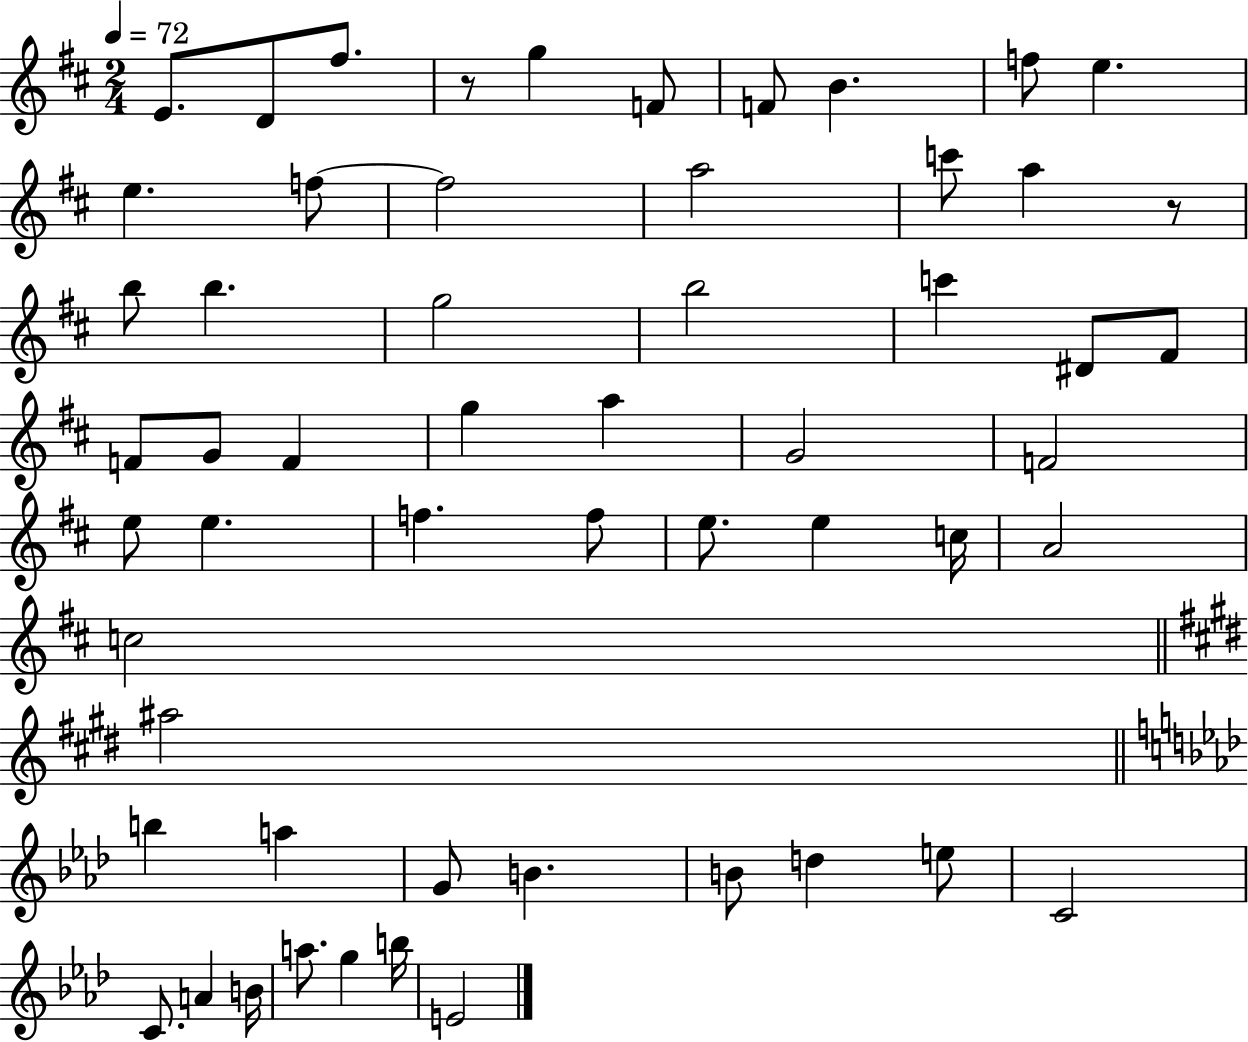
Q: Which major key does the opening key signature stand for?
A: D major